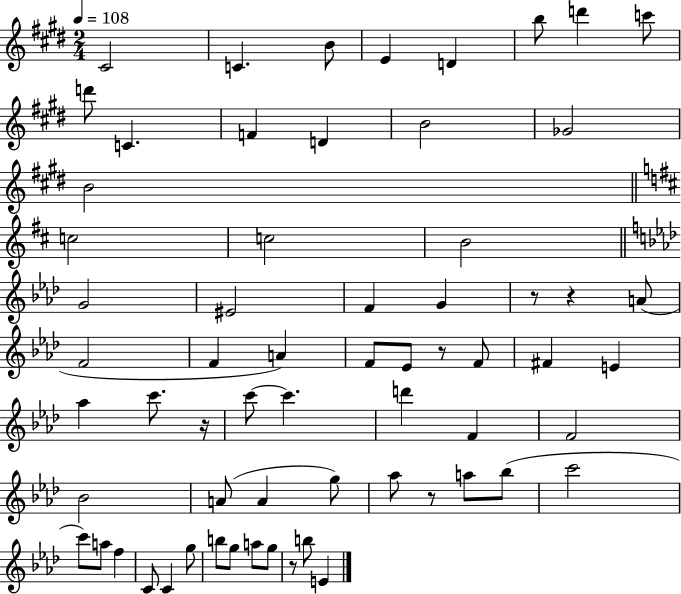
{
  \clef treble
  \numericTimeSignature
  \time 2/4
  \key e \major
  \tempo 4 = 108
  cis'2 | c'4. b'8 | e'4 d'4 | b''8 d'''4 c'''8 | \break d'''8 c'4. | f'4 d'4 | b'2 | ges'2 | \break b'2 | \bar "||" \break \key d \major c''2 | c''2 | b'2 | \bar "||" \break \key aes \major g'2 | eis'2 | f'4 g'4 | r8 r4 a'8( | \break f'2 | f'4 a'4) | f'8 ees'8 r8 f'8 | fis'4 e'4 | \break aes''4 c'''8. r16 | c'''8~ c'''4. | d'''4 f'4 | f'2 | \break bes'2 | a'8( a'4 g''8) | aes''8 r8 a''8 bes''8( | c'''2 | \break c'''8) a''8 f''4 | c'8 c'4 g''8 | b''8 g''8 a''8 g''8 | r8 b''8 e'4 | \break \bar "|."
}